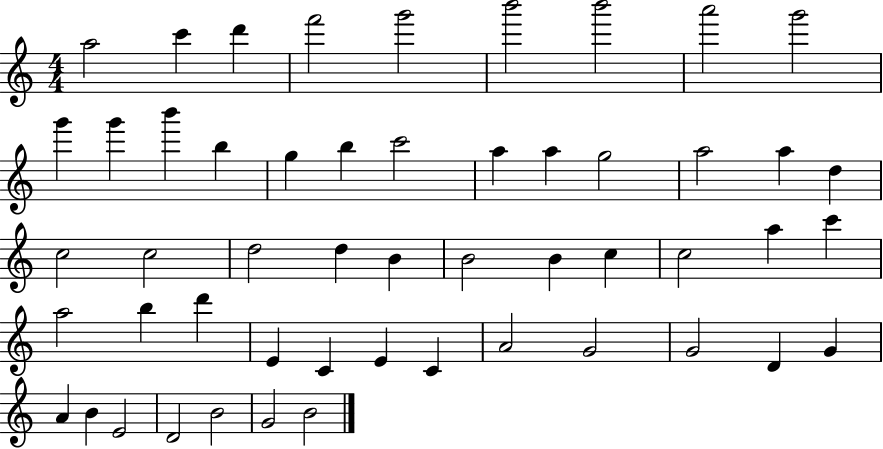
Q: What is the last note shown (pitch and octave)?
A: B4